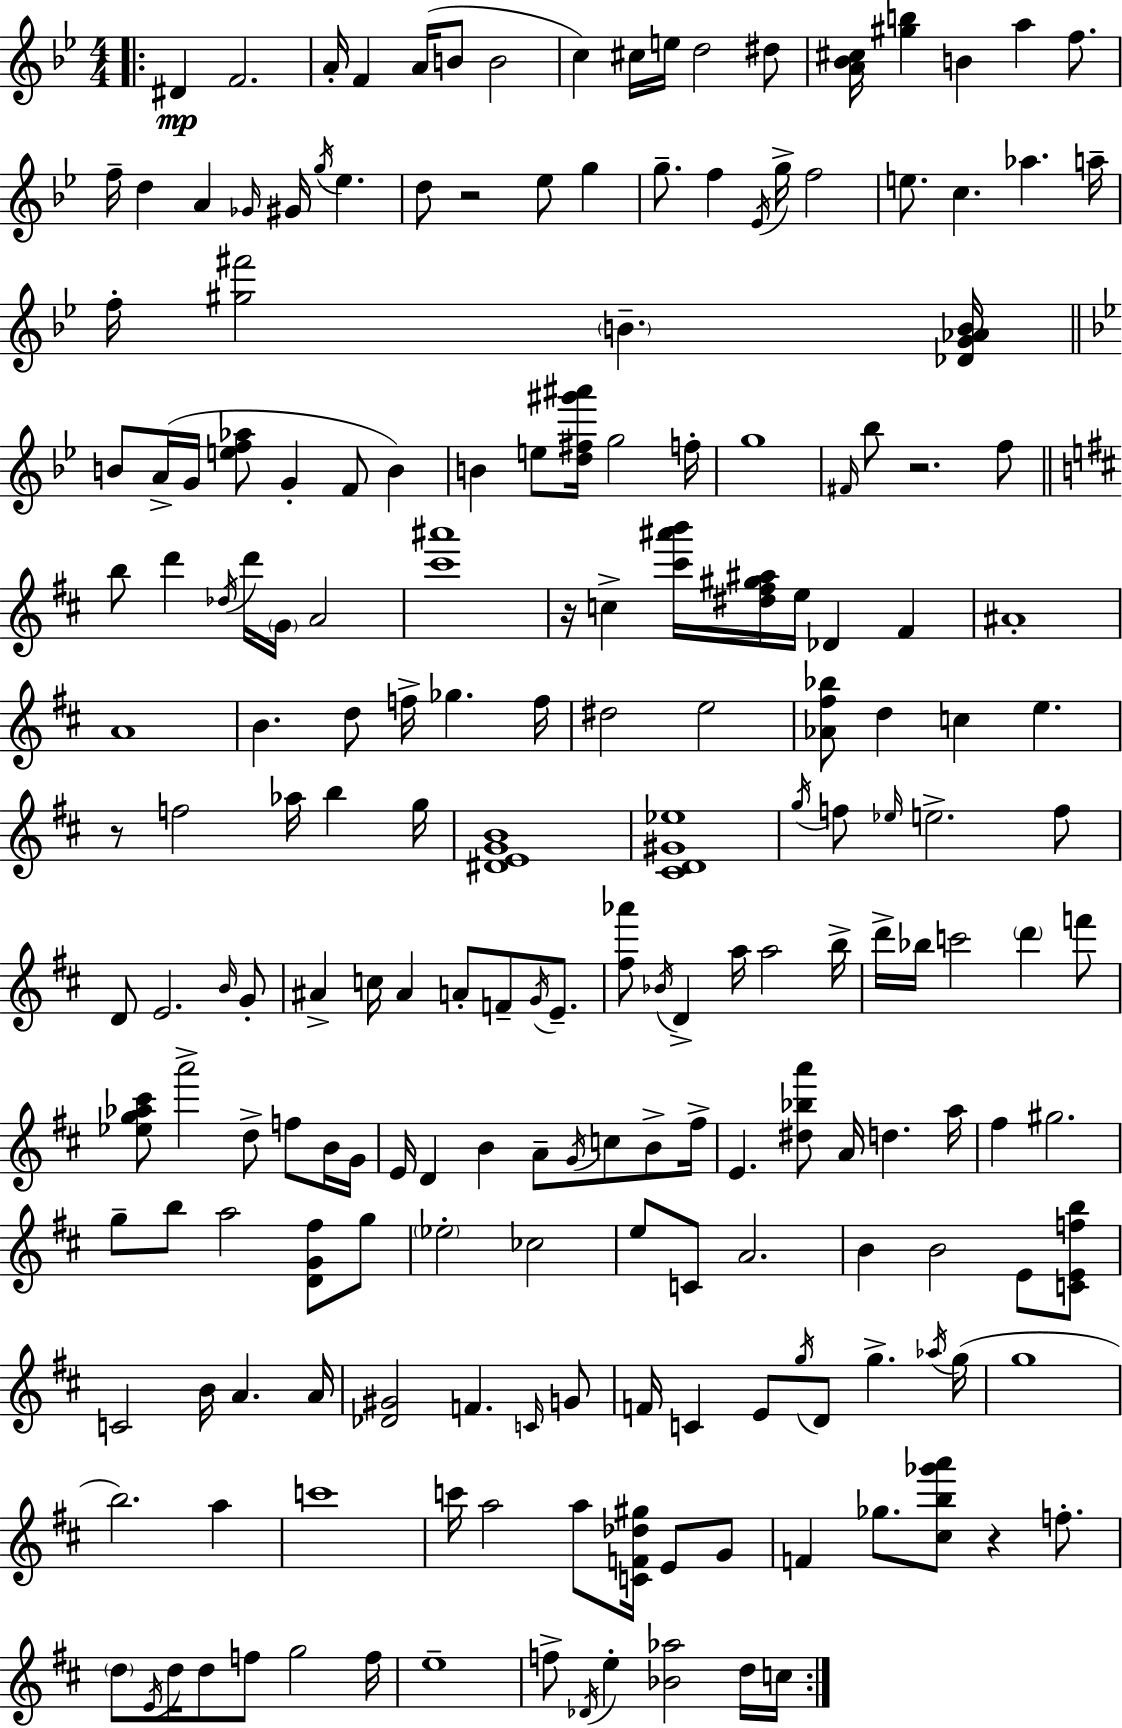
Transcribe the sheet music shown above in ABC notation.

X:1
T:
M:4/4
L:1/8
K:Gm
|: !mp!^D2 F6 | .A/2 F2 (A/2 =B =B4 | c2) ^c/2 =e/2 d4 ^d | [AB^c]/2 [^g=b]2 =B2 a2 f3/2 |
!tenuto!f/2 d2 A2 {_G/2} ^G/2 {/=g/2} e3 | d z4 e g2 | !tenuto!g3/2 f2 {/E/2} !accent!g/2 f4 | =e3/2 c3 _a3 !tenuto!=a/2 |
.f/2 [^g^f']4 !tenuto!=B3 [_D=G_A=B]/2 ||
K:Bb
=B (!accent!A/2 G/2 [=ef_a] .G2 F =B2) | =B2 =e [d^f^g'^a']/2 =g4 .=f/2 | g8 | {^F/2} b z6 =f ||
K:D
b d'2 {/_d/2} =d'/2 G/2 A4 | [c'^a']8 | z/2 !accent!=c2 [^c'^a'b']/2 [^df^g^a]/2 e/2 _D2 F2 | .^A8 |
A8 | B3 d !accent!=f/2 _g3 =f/2 | ^d4 e4 | [_Af_b] d2 =c2 e3 |
z =f4 _a/2 b2 g/2 | [^DEGB]8 | [CD^G_e]8 | {/g/2} =f {_e/2} !accent!=e6 =f |
D E6 {B/2} .G | !accent!^A2 =c/2 ^A2 .=A !tenuto!=F {/G/2} !tenuto!E3/2 | [f_a'] {/_B/2} !accent!D2 =a/2 =a4 !accent!=b/2 | !accent!d'/2 _b/2 =c'4 d'2 =f' |
[_eg_ac'] !accent!=a'4 !accent!d =f B/2 G/2 | E/2 D2 B2 !tenuto!A {/G/2} =c !accent!B !accent!f/2 | E3 [^d_ba'] A/2 =d3 a/2 | f2 ^g6 |
!tenuto!g b a4 [DGf] g | ._e4 _c4 | e =C A6 | B2 B4 E [=CE=fb] |
=C4 B/2 A3 A/2 | [_D^G]4 =F3 {=C/2} =G | =F/2 =C2 E {/g/2} D !accent!g3 {/_a/2} (g/2 | g8 |
b6) a2 | =c'8 | =c'/2 a4 a [=C=F_d^g]/2 E =G | =F2 _g3/2 [cb_g'a'] z2 .=f3/2 |
d {/E/2} d/2 d =f g4 =f/2 | !tenuto!e8 | !accent!=f {/_D/2} .e2 [_B_a]4 =d/2 =c/2 :|